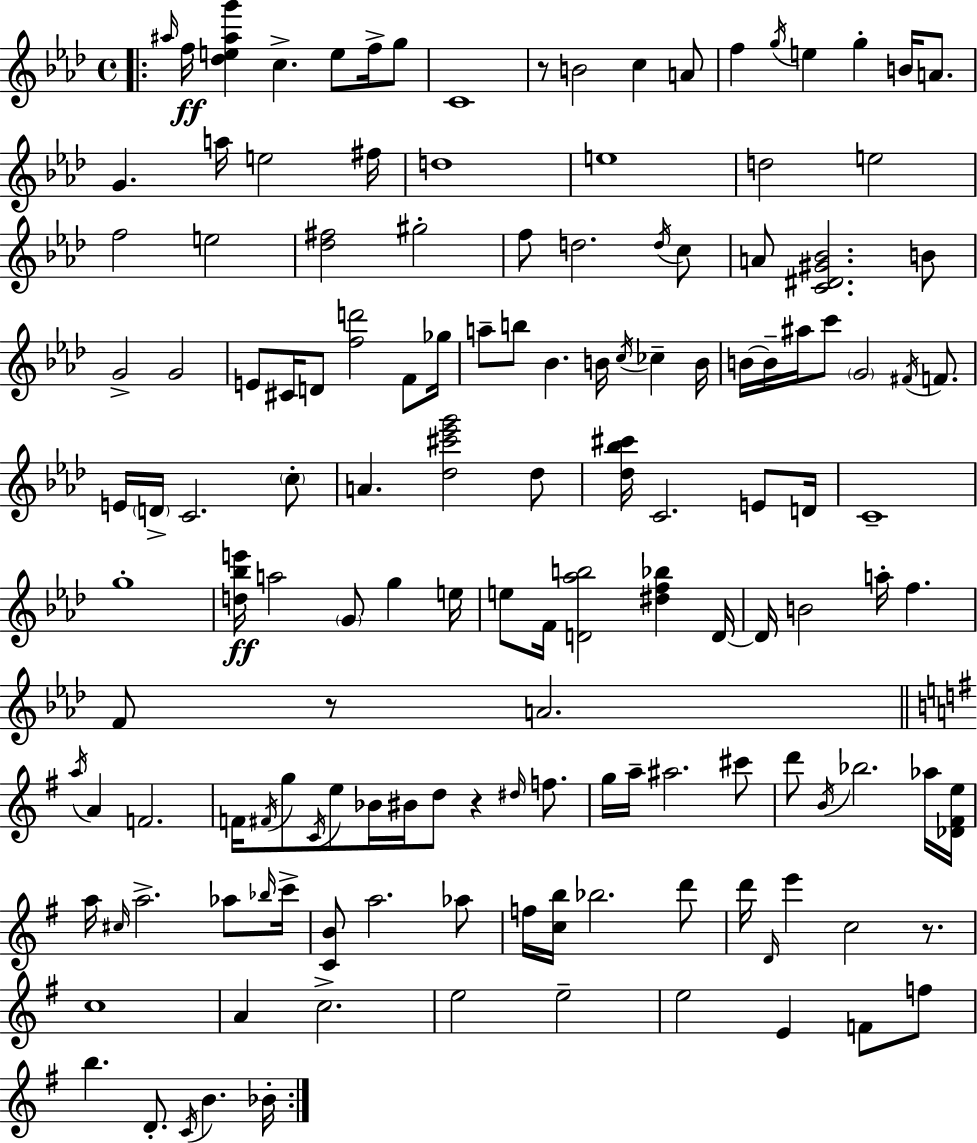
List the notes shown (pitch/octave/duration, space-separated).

{A#5/s} F5/s [Db5,E5,A#5,G6]/q C5/q. E5/e F5/s G5/e C4/w R/e B4/h C5/q A4/e F5/q {G5/s} E5/q G5/q B4/s A4/e. G4/q. A5/s E5/h F#5/s D5/w E5/w D5/h E5/h F5/h E5/h [Db5,F#5]/h G#5/h F5/e D5/h. {D5/s} C5/e A4/e [C4,D#4,G#4,Bb4]/h. B4/e G4/h G4/h E4/e C#4/s D4/e [F5,D6]/h F4/e Gb5/s A5/e B5/e Bb4/q. B4/s {C5/s} Cb5/q B4/s B4/s B4/s A#5/s C6/e G4/h {F#4/s} F4/e. E4/s D4/s C4/h. C5/e A4/q. [Db5,C#6,Eb6,G6]/h Db5/e [Db5,Bb5,C#6]/s C4/h. E4/e D4/s C4/w G5/w [D5,Bb5,E6]/s A5/h G4/e G5/q E5/s E5/e F4/s [D4,Ab5,B5]/h [D#5,F5,Bb5]/q D4/s D4/s B4/h A5/s F5/q. F4/e R/e A4/h. {A5/s} A4/q F4/h. F4/s {F#4/s} G5/e {C4/s} E5/e Bb4/s B#4/s D5/e R/q {D#5/s} F5/e. G5/s A5/s A#5/h. C#6/e D6/e {B4/s} Bb5/h. Ab5/s [Db4,F#4,E5]/s A5/s {C#5/s} A5/h. Ab5/e {Bb5/s} C6/s [C4,B4]/e A5/h. Ab5/e F5/s [C5,B5]/s Bb5/h. D6/e D6/s {D4/s} E6/q C5/h R/e. C5/w A4/q C5/h. E5/h E5/h E5/h E4/q F4/e F5/e B5/q. D4/e. {C4/s} B4/q. Bb4/s